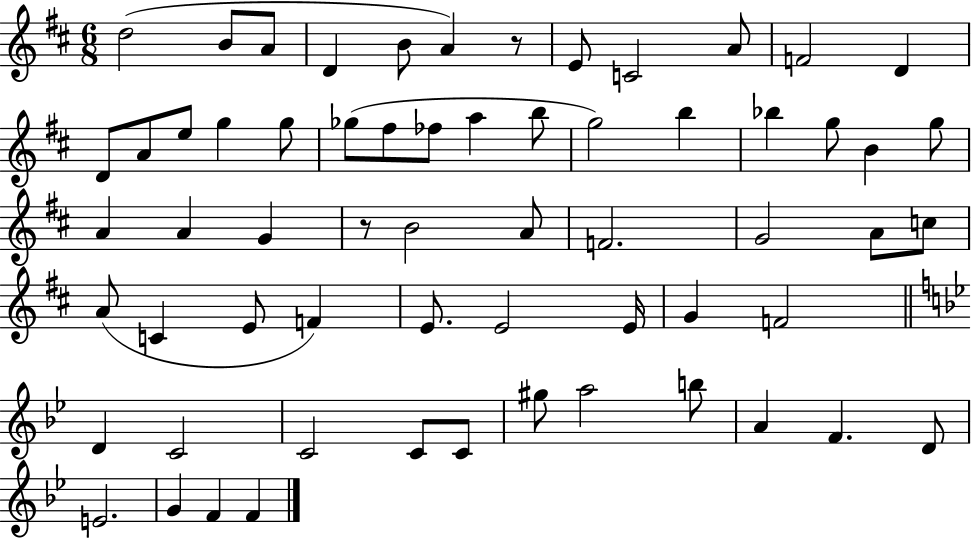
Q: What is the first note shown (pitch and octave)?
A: D5